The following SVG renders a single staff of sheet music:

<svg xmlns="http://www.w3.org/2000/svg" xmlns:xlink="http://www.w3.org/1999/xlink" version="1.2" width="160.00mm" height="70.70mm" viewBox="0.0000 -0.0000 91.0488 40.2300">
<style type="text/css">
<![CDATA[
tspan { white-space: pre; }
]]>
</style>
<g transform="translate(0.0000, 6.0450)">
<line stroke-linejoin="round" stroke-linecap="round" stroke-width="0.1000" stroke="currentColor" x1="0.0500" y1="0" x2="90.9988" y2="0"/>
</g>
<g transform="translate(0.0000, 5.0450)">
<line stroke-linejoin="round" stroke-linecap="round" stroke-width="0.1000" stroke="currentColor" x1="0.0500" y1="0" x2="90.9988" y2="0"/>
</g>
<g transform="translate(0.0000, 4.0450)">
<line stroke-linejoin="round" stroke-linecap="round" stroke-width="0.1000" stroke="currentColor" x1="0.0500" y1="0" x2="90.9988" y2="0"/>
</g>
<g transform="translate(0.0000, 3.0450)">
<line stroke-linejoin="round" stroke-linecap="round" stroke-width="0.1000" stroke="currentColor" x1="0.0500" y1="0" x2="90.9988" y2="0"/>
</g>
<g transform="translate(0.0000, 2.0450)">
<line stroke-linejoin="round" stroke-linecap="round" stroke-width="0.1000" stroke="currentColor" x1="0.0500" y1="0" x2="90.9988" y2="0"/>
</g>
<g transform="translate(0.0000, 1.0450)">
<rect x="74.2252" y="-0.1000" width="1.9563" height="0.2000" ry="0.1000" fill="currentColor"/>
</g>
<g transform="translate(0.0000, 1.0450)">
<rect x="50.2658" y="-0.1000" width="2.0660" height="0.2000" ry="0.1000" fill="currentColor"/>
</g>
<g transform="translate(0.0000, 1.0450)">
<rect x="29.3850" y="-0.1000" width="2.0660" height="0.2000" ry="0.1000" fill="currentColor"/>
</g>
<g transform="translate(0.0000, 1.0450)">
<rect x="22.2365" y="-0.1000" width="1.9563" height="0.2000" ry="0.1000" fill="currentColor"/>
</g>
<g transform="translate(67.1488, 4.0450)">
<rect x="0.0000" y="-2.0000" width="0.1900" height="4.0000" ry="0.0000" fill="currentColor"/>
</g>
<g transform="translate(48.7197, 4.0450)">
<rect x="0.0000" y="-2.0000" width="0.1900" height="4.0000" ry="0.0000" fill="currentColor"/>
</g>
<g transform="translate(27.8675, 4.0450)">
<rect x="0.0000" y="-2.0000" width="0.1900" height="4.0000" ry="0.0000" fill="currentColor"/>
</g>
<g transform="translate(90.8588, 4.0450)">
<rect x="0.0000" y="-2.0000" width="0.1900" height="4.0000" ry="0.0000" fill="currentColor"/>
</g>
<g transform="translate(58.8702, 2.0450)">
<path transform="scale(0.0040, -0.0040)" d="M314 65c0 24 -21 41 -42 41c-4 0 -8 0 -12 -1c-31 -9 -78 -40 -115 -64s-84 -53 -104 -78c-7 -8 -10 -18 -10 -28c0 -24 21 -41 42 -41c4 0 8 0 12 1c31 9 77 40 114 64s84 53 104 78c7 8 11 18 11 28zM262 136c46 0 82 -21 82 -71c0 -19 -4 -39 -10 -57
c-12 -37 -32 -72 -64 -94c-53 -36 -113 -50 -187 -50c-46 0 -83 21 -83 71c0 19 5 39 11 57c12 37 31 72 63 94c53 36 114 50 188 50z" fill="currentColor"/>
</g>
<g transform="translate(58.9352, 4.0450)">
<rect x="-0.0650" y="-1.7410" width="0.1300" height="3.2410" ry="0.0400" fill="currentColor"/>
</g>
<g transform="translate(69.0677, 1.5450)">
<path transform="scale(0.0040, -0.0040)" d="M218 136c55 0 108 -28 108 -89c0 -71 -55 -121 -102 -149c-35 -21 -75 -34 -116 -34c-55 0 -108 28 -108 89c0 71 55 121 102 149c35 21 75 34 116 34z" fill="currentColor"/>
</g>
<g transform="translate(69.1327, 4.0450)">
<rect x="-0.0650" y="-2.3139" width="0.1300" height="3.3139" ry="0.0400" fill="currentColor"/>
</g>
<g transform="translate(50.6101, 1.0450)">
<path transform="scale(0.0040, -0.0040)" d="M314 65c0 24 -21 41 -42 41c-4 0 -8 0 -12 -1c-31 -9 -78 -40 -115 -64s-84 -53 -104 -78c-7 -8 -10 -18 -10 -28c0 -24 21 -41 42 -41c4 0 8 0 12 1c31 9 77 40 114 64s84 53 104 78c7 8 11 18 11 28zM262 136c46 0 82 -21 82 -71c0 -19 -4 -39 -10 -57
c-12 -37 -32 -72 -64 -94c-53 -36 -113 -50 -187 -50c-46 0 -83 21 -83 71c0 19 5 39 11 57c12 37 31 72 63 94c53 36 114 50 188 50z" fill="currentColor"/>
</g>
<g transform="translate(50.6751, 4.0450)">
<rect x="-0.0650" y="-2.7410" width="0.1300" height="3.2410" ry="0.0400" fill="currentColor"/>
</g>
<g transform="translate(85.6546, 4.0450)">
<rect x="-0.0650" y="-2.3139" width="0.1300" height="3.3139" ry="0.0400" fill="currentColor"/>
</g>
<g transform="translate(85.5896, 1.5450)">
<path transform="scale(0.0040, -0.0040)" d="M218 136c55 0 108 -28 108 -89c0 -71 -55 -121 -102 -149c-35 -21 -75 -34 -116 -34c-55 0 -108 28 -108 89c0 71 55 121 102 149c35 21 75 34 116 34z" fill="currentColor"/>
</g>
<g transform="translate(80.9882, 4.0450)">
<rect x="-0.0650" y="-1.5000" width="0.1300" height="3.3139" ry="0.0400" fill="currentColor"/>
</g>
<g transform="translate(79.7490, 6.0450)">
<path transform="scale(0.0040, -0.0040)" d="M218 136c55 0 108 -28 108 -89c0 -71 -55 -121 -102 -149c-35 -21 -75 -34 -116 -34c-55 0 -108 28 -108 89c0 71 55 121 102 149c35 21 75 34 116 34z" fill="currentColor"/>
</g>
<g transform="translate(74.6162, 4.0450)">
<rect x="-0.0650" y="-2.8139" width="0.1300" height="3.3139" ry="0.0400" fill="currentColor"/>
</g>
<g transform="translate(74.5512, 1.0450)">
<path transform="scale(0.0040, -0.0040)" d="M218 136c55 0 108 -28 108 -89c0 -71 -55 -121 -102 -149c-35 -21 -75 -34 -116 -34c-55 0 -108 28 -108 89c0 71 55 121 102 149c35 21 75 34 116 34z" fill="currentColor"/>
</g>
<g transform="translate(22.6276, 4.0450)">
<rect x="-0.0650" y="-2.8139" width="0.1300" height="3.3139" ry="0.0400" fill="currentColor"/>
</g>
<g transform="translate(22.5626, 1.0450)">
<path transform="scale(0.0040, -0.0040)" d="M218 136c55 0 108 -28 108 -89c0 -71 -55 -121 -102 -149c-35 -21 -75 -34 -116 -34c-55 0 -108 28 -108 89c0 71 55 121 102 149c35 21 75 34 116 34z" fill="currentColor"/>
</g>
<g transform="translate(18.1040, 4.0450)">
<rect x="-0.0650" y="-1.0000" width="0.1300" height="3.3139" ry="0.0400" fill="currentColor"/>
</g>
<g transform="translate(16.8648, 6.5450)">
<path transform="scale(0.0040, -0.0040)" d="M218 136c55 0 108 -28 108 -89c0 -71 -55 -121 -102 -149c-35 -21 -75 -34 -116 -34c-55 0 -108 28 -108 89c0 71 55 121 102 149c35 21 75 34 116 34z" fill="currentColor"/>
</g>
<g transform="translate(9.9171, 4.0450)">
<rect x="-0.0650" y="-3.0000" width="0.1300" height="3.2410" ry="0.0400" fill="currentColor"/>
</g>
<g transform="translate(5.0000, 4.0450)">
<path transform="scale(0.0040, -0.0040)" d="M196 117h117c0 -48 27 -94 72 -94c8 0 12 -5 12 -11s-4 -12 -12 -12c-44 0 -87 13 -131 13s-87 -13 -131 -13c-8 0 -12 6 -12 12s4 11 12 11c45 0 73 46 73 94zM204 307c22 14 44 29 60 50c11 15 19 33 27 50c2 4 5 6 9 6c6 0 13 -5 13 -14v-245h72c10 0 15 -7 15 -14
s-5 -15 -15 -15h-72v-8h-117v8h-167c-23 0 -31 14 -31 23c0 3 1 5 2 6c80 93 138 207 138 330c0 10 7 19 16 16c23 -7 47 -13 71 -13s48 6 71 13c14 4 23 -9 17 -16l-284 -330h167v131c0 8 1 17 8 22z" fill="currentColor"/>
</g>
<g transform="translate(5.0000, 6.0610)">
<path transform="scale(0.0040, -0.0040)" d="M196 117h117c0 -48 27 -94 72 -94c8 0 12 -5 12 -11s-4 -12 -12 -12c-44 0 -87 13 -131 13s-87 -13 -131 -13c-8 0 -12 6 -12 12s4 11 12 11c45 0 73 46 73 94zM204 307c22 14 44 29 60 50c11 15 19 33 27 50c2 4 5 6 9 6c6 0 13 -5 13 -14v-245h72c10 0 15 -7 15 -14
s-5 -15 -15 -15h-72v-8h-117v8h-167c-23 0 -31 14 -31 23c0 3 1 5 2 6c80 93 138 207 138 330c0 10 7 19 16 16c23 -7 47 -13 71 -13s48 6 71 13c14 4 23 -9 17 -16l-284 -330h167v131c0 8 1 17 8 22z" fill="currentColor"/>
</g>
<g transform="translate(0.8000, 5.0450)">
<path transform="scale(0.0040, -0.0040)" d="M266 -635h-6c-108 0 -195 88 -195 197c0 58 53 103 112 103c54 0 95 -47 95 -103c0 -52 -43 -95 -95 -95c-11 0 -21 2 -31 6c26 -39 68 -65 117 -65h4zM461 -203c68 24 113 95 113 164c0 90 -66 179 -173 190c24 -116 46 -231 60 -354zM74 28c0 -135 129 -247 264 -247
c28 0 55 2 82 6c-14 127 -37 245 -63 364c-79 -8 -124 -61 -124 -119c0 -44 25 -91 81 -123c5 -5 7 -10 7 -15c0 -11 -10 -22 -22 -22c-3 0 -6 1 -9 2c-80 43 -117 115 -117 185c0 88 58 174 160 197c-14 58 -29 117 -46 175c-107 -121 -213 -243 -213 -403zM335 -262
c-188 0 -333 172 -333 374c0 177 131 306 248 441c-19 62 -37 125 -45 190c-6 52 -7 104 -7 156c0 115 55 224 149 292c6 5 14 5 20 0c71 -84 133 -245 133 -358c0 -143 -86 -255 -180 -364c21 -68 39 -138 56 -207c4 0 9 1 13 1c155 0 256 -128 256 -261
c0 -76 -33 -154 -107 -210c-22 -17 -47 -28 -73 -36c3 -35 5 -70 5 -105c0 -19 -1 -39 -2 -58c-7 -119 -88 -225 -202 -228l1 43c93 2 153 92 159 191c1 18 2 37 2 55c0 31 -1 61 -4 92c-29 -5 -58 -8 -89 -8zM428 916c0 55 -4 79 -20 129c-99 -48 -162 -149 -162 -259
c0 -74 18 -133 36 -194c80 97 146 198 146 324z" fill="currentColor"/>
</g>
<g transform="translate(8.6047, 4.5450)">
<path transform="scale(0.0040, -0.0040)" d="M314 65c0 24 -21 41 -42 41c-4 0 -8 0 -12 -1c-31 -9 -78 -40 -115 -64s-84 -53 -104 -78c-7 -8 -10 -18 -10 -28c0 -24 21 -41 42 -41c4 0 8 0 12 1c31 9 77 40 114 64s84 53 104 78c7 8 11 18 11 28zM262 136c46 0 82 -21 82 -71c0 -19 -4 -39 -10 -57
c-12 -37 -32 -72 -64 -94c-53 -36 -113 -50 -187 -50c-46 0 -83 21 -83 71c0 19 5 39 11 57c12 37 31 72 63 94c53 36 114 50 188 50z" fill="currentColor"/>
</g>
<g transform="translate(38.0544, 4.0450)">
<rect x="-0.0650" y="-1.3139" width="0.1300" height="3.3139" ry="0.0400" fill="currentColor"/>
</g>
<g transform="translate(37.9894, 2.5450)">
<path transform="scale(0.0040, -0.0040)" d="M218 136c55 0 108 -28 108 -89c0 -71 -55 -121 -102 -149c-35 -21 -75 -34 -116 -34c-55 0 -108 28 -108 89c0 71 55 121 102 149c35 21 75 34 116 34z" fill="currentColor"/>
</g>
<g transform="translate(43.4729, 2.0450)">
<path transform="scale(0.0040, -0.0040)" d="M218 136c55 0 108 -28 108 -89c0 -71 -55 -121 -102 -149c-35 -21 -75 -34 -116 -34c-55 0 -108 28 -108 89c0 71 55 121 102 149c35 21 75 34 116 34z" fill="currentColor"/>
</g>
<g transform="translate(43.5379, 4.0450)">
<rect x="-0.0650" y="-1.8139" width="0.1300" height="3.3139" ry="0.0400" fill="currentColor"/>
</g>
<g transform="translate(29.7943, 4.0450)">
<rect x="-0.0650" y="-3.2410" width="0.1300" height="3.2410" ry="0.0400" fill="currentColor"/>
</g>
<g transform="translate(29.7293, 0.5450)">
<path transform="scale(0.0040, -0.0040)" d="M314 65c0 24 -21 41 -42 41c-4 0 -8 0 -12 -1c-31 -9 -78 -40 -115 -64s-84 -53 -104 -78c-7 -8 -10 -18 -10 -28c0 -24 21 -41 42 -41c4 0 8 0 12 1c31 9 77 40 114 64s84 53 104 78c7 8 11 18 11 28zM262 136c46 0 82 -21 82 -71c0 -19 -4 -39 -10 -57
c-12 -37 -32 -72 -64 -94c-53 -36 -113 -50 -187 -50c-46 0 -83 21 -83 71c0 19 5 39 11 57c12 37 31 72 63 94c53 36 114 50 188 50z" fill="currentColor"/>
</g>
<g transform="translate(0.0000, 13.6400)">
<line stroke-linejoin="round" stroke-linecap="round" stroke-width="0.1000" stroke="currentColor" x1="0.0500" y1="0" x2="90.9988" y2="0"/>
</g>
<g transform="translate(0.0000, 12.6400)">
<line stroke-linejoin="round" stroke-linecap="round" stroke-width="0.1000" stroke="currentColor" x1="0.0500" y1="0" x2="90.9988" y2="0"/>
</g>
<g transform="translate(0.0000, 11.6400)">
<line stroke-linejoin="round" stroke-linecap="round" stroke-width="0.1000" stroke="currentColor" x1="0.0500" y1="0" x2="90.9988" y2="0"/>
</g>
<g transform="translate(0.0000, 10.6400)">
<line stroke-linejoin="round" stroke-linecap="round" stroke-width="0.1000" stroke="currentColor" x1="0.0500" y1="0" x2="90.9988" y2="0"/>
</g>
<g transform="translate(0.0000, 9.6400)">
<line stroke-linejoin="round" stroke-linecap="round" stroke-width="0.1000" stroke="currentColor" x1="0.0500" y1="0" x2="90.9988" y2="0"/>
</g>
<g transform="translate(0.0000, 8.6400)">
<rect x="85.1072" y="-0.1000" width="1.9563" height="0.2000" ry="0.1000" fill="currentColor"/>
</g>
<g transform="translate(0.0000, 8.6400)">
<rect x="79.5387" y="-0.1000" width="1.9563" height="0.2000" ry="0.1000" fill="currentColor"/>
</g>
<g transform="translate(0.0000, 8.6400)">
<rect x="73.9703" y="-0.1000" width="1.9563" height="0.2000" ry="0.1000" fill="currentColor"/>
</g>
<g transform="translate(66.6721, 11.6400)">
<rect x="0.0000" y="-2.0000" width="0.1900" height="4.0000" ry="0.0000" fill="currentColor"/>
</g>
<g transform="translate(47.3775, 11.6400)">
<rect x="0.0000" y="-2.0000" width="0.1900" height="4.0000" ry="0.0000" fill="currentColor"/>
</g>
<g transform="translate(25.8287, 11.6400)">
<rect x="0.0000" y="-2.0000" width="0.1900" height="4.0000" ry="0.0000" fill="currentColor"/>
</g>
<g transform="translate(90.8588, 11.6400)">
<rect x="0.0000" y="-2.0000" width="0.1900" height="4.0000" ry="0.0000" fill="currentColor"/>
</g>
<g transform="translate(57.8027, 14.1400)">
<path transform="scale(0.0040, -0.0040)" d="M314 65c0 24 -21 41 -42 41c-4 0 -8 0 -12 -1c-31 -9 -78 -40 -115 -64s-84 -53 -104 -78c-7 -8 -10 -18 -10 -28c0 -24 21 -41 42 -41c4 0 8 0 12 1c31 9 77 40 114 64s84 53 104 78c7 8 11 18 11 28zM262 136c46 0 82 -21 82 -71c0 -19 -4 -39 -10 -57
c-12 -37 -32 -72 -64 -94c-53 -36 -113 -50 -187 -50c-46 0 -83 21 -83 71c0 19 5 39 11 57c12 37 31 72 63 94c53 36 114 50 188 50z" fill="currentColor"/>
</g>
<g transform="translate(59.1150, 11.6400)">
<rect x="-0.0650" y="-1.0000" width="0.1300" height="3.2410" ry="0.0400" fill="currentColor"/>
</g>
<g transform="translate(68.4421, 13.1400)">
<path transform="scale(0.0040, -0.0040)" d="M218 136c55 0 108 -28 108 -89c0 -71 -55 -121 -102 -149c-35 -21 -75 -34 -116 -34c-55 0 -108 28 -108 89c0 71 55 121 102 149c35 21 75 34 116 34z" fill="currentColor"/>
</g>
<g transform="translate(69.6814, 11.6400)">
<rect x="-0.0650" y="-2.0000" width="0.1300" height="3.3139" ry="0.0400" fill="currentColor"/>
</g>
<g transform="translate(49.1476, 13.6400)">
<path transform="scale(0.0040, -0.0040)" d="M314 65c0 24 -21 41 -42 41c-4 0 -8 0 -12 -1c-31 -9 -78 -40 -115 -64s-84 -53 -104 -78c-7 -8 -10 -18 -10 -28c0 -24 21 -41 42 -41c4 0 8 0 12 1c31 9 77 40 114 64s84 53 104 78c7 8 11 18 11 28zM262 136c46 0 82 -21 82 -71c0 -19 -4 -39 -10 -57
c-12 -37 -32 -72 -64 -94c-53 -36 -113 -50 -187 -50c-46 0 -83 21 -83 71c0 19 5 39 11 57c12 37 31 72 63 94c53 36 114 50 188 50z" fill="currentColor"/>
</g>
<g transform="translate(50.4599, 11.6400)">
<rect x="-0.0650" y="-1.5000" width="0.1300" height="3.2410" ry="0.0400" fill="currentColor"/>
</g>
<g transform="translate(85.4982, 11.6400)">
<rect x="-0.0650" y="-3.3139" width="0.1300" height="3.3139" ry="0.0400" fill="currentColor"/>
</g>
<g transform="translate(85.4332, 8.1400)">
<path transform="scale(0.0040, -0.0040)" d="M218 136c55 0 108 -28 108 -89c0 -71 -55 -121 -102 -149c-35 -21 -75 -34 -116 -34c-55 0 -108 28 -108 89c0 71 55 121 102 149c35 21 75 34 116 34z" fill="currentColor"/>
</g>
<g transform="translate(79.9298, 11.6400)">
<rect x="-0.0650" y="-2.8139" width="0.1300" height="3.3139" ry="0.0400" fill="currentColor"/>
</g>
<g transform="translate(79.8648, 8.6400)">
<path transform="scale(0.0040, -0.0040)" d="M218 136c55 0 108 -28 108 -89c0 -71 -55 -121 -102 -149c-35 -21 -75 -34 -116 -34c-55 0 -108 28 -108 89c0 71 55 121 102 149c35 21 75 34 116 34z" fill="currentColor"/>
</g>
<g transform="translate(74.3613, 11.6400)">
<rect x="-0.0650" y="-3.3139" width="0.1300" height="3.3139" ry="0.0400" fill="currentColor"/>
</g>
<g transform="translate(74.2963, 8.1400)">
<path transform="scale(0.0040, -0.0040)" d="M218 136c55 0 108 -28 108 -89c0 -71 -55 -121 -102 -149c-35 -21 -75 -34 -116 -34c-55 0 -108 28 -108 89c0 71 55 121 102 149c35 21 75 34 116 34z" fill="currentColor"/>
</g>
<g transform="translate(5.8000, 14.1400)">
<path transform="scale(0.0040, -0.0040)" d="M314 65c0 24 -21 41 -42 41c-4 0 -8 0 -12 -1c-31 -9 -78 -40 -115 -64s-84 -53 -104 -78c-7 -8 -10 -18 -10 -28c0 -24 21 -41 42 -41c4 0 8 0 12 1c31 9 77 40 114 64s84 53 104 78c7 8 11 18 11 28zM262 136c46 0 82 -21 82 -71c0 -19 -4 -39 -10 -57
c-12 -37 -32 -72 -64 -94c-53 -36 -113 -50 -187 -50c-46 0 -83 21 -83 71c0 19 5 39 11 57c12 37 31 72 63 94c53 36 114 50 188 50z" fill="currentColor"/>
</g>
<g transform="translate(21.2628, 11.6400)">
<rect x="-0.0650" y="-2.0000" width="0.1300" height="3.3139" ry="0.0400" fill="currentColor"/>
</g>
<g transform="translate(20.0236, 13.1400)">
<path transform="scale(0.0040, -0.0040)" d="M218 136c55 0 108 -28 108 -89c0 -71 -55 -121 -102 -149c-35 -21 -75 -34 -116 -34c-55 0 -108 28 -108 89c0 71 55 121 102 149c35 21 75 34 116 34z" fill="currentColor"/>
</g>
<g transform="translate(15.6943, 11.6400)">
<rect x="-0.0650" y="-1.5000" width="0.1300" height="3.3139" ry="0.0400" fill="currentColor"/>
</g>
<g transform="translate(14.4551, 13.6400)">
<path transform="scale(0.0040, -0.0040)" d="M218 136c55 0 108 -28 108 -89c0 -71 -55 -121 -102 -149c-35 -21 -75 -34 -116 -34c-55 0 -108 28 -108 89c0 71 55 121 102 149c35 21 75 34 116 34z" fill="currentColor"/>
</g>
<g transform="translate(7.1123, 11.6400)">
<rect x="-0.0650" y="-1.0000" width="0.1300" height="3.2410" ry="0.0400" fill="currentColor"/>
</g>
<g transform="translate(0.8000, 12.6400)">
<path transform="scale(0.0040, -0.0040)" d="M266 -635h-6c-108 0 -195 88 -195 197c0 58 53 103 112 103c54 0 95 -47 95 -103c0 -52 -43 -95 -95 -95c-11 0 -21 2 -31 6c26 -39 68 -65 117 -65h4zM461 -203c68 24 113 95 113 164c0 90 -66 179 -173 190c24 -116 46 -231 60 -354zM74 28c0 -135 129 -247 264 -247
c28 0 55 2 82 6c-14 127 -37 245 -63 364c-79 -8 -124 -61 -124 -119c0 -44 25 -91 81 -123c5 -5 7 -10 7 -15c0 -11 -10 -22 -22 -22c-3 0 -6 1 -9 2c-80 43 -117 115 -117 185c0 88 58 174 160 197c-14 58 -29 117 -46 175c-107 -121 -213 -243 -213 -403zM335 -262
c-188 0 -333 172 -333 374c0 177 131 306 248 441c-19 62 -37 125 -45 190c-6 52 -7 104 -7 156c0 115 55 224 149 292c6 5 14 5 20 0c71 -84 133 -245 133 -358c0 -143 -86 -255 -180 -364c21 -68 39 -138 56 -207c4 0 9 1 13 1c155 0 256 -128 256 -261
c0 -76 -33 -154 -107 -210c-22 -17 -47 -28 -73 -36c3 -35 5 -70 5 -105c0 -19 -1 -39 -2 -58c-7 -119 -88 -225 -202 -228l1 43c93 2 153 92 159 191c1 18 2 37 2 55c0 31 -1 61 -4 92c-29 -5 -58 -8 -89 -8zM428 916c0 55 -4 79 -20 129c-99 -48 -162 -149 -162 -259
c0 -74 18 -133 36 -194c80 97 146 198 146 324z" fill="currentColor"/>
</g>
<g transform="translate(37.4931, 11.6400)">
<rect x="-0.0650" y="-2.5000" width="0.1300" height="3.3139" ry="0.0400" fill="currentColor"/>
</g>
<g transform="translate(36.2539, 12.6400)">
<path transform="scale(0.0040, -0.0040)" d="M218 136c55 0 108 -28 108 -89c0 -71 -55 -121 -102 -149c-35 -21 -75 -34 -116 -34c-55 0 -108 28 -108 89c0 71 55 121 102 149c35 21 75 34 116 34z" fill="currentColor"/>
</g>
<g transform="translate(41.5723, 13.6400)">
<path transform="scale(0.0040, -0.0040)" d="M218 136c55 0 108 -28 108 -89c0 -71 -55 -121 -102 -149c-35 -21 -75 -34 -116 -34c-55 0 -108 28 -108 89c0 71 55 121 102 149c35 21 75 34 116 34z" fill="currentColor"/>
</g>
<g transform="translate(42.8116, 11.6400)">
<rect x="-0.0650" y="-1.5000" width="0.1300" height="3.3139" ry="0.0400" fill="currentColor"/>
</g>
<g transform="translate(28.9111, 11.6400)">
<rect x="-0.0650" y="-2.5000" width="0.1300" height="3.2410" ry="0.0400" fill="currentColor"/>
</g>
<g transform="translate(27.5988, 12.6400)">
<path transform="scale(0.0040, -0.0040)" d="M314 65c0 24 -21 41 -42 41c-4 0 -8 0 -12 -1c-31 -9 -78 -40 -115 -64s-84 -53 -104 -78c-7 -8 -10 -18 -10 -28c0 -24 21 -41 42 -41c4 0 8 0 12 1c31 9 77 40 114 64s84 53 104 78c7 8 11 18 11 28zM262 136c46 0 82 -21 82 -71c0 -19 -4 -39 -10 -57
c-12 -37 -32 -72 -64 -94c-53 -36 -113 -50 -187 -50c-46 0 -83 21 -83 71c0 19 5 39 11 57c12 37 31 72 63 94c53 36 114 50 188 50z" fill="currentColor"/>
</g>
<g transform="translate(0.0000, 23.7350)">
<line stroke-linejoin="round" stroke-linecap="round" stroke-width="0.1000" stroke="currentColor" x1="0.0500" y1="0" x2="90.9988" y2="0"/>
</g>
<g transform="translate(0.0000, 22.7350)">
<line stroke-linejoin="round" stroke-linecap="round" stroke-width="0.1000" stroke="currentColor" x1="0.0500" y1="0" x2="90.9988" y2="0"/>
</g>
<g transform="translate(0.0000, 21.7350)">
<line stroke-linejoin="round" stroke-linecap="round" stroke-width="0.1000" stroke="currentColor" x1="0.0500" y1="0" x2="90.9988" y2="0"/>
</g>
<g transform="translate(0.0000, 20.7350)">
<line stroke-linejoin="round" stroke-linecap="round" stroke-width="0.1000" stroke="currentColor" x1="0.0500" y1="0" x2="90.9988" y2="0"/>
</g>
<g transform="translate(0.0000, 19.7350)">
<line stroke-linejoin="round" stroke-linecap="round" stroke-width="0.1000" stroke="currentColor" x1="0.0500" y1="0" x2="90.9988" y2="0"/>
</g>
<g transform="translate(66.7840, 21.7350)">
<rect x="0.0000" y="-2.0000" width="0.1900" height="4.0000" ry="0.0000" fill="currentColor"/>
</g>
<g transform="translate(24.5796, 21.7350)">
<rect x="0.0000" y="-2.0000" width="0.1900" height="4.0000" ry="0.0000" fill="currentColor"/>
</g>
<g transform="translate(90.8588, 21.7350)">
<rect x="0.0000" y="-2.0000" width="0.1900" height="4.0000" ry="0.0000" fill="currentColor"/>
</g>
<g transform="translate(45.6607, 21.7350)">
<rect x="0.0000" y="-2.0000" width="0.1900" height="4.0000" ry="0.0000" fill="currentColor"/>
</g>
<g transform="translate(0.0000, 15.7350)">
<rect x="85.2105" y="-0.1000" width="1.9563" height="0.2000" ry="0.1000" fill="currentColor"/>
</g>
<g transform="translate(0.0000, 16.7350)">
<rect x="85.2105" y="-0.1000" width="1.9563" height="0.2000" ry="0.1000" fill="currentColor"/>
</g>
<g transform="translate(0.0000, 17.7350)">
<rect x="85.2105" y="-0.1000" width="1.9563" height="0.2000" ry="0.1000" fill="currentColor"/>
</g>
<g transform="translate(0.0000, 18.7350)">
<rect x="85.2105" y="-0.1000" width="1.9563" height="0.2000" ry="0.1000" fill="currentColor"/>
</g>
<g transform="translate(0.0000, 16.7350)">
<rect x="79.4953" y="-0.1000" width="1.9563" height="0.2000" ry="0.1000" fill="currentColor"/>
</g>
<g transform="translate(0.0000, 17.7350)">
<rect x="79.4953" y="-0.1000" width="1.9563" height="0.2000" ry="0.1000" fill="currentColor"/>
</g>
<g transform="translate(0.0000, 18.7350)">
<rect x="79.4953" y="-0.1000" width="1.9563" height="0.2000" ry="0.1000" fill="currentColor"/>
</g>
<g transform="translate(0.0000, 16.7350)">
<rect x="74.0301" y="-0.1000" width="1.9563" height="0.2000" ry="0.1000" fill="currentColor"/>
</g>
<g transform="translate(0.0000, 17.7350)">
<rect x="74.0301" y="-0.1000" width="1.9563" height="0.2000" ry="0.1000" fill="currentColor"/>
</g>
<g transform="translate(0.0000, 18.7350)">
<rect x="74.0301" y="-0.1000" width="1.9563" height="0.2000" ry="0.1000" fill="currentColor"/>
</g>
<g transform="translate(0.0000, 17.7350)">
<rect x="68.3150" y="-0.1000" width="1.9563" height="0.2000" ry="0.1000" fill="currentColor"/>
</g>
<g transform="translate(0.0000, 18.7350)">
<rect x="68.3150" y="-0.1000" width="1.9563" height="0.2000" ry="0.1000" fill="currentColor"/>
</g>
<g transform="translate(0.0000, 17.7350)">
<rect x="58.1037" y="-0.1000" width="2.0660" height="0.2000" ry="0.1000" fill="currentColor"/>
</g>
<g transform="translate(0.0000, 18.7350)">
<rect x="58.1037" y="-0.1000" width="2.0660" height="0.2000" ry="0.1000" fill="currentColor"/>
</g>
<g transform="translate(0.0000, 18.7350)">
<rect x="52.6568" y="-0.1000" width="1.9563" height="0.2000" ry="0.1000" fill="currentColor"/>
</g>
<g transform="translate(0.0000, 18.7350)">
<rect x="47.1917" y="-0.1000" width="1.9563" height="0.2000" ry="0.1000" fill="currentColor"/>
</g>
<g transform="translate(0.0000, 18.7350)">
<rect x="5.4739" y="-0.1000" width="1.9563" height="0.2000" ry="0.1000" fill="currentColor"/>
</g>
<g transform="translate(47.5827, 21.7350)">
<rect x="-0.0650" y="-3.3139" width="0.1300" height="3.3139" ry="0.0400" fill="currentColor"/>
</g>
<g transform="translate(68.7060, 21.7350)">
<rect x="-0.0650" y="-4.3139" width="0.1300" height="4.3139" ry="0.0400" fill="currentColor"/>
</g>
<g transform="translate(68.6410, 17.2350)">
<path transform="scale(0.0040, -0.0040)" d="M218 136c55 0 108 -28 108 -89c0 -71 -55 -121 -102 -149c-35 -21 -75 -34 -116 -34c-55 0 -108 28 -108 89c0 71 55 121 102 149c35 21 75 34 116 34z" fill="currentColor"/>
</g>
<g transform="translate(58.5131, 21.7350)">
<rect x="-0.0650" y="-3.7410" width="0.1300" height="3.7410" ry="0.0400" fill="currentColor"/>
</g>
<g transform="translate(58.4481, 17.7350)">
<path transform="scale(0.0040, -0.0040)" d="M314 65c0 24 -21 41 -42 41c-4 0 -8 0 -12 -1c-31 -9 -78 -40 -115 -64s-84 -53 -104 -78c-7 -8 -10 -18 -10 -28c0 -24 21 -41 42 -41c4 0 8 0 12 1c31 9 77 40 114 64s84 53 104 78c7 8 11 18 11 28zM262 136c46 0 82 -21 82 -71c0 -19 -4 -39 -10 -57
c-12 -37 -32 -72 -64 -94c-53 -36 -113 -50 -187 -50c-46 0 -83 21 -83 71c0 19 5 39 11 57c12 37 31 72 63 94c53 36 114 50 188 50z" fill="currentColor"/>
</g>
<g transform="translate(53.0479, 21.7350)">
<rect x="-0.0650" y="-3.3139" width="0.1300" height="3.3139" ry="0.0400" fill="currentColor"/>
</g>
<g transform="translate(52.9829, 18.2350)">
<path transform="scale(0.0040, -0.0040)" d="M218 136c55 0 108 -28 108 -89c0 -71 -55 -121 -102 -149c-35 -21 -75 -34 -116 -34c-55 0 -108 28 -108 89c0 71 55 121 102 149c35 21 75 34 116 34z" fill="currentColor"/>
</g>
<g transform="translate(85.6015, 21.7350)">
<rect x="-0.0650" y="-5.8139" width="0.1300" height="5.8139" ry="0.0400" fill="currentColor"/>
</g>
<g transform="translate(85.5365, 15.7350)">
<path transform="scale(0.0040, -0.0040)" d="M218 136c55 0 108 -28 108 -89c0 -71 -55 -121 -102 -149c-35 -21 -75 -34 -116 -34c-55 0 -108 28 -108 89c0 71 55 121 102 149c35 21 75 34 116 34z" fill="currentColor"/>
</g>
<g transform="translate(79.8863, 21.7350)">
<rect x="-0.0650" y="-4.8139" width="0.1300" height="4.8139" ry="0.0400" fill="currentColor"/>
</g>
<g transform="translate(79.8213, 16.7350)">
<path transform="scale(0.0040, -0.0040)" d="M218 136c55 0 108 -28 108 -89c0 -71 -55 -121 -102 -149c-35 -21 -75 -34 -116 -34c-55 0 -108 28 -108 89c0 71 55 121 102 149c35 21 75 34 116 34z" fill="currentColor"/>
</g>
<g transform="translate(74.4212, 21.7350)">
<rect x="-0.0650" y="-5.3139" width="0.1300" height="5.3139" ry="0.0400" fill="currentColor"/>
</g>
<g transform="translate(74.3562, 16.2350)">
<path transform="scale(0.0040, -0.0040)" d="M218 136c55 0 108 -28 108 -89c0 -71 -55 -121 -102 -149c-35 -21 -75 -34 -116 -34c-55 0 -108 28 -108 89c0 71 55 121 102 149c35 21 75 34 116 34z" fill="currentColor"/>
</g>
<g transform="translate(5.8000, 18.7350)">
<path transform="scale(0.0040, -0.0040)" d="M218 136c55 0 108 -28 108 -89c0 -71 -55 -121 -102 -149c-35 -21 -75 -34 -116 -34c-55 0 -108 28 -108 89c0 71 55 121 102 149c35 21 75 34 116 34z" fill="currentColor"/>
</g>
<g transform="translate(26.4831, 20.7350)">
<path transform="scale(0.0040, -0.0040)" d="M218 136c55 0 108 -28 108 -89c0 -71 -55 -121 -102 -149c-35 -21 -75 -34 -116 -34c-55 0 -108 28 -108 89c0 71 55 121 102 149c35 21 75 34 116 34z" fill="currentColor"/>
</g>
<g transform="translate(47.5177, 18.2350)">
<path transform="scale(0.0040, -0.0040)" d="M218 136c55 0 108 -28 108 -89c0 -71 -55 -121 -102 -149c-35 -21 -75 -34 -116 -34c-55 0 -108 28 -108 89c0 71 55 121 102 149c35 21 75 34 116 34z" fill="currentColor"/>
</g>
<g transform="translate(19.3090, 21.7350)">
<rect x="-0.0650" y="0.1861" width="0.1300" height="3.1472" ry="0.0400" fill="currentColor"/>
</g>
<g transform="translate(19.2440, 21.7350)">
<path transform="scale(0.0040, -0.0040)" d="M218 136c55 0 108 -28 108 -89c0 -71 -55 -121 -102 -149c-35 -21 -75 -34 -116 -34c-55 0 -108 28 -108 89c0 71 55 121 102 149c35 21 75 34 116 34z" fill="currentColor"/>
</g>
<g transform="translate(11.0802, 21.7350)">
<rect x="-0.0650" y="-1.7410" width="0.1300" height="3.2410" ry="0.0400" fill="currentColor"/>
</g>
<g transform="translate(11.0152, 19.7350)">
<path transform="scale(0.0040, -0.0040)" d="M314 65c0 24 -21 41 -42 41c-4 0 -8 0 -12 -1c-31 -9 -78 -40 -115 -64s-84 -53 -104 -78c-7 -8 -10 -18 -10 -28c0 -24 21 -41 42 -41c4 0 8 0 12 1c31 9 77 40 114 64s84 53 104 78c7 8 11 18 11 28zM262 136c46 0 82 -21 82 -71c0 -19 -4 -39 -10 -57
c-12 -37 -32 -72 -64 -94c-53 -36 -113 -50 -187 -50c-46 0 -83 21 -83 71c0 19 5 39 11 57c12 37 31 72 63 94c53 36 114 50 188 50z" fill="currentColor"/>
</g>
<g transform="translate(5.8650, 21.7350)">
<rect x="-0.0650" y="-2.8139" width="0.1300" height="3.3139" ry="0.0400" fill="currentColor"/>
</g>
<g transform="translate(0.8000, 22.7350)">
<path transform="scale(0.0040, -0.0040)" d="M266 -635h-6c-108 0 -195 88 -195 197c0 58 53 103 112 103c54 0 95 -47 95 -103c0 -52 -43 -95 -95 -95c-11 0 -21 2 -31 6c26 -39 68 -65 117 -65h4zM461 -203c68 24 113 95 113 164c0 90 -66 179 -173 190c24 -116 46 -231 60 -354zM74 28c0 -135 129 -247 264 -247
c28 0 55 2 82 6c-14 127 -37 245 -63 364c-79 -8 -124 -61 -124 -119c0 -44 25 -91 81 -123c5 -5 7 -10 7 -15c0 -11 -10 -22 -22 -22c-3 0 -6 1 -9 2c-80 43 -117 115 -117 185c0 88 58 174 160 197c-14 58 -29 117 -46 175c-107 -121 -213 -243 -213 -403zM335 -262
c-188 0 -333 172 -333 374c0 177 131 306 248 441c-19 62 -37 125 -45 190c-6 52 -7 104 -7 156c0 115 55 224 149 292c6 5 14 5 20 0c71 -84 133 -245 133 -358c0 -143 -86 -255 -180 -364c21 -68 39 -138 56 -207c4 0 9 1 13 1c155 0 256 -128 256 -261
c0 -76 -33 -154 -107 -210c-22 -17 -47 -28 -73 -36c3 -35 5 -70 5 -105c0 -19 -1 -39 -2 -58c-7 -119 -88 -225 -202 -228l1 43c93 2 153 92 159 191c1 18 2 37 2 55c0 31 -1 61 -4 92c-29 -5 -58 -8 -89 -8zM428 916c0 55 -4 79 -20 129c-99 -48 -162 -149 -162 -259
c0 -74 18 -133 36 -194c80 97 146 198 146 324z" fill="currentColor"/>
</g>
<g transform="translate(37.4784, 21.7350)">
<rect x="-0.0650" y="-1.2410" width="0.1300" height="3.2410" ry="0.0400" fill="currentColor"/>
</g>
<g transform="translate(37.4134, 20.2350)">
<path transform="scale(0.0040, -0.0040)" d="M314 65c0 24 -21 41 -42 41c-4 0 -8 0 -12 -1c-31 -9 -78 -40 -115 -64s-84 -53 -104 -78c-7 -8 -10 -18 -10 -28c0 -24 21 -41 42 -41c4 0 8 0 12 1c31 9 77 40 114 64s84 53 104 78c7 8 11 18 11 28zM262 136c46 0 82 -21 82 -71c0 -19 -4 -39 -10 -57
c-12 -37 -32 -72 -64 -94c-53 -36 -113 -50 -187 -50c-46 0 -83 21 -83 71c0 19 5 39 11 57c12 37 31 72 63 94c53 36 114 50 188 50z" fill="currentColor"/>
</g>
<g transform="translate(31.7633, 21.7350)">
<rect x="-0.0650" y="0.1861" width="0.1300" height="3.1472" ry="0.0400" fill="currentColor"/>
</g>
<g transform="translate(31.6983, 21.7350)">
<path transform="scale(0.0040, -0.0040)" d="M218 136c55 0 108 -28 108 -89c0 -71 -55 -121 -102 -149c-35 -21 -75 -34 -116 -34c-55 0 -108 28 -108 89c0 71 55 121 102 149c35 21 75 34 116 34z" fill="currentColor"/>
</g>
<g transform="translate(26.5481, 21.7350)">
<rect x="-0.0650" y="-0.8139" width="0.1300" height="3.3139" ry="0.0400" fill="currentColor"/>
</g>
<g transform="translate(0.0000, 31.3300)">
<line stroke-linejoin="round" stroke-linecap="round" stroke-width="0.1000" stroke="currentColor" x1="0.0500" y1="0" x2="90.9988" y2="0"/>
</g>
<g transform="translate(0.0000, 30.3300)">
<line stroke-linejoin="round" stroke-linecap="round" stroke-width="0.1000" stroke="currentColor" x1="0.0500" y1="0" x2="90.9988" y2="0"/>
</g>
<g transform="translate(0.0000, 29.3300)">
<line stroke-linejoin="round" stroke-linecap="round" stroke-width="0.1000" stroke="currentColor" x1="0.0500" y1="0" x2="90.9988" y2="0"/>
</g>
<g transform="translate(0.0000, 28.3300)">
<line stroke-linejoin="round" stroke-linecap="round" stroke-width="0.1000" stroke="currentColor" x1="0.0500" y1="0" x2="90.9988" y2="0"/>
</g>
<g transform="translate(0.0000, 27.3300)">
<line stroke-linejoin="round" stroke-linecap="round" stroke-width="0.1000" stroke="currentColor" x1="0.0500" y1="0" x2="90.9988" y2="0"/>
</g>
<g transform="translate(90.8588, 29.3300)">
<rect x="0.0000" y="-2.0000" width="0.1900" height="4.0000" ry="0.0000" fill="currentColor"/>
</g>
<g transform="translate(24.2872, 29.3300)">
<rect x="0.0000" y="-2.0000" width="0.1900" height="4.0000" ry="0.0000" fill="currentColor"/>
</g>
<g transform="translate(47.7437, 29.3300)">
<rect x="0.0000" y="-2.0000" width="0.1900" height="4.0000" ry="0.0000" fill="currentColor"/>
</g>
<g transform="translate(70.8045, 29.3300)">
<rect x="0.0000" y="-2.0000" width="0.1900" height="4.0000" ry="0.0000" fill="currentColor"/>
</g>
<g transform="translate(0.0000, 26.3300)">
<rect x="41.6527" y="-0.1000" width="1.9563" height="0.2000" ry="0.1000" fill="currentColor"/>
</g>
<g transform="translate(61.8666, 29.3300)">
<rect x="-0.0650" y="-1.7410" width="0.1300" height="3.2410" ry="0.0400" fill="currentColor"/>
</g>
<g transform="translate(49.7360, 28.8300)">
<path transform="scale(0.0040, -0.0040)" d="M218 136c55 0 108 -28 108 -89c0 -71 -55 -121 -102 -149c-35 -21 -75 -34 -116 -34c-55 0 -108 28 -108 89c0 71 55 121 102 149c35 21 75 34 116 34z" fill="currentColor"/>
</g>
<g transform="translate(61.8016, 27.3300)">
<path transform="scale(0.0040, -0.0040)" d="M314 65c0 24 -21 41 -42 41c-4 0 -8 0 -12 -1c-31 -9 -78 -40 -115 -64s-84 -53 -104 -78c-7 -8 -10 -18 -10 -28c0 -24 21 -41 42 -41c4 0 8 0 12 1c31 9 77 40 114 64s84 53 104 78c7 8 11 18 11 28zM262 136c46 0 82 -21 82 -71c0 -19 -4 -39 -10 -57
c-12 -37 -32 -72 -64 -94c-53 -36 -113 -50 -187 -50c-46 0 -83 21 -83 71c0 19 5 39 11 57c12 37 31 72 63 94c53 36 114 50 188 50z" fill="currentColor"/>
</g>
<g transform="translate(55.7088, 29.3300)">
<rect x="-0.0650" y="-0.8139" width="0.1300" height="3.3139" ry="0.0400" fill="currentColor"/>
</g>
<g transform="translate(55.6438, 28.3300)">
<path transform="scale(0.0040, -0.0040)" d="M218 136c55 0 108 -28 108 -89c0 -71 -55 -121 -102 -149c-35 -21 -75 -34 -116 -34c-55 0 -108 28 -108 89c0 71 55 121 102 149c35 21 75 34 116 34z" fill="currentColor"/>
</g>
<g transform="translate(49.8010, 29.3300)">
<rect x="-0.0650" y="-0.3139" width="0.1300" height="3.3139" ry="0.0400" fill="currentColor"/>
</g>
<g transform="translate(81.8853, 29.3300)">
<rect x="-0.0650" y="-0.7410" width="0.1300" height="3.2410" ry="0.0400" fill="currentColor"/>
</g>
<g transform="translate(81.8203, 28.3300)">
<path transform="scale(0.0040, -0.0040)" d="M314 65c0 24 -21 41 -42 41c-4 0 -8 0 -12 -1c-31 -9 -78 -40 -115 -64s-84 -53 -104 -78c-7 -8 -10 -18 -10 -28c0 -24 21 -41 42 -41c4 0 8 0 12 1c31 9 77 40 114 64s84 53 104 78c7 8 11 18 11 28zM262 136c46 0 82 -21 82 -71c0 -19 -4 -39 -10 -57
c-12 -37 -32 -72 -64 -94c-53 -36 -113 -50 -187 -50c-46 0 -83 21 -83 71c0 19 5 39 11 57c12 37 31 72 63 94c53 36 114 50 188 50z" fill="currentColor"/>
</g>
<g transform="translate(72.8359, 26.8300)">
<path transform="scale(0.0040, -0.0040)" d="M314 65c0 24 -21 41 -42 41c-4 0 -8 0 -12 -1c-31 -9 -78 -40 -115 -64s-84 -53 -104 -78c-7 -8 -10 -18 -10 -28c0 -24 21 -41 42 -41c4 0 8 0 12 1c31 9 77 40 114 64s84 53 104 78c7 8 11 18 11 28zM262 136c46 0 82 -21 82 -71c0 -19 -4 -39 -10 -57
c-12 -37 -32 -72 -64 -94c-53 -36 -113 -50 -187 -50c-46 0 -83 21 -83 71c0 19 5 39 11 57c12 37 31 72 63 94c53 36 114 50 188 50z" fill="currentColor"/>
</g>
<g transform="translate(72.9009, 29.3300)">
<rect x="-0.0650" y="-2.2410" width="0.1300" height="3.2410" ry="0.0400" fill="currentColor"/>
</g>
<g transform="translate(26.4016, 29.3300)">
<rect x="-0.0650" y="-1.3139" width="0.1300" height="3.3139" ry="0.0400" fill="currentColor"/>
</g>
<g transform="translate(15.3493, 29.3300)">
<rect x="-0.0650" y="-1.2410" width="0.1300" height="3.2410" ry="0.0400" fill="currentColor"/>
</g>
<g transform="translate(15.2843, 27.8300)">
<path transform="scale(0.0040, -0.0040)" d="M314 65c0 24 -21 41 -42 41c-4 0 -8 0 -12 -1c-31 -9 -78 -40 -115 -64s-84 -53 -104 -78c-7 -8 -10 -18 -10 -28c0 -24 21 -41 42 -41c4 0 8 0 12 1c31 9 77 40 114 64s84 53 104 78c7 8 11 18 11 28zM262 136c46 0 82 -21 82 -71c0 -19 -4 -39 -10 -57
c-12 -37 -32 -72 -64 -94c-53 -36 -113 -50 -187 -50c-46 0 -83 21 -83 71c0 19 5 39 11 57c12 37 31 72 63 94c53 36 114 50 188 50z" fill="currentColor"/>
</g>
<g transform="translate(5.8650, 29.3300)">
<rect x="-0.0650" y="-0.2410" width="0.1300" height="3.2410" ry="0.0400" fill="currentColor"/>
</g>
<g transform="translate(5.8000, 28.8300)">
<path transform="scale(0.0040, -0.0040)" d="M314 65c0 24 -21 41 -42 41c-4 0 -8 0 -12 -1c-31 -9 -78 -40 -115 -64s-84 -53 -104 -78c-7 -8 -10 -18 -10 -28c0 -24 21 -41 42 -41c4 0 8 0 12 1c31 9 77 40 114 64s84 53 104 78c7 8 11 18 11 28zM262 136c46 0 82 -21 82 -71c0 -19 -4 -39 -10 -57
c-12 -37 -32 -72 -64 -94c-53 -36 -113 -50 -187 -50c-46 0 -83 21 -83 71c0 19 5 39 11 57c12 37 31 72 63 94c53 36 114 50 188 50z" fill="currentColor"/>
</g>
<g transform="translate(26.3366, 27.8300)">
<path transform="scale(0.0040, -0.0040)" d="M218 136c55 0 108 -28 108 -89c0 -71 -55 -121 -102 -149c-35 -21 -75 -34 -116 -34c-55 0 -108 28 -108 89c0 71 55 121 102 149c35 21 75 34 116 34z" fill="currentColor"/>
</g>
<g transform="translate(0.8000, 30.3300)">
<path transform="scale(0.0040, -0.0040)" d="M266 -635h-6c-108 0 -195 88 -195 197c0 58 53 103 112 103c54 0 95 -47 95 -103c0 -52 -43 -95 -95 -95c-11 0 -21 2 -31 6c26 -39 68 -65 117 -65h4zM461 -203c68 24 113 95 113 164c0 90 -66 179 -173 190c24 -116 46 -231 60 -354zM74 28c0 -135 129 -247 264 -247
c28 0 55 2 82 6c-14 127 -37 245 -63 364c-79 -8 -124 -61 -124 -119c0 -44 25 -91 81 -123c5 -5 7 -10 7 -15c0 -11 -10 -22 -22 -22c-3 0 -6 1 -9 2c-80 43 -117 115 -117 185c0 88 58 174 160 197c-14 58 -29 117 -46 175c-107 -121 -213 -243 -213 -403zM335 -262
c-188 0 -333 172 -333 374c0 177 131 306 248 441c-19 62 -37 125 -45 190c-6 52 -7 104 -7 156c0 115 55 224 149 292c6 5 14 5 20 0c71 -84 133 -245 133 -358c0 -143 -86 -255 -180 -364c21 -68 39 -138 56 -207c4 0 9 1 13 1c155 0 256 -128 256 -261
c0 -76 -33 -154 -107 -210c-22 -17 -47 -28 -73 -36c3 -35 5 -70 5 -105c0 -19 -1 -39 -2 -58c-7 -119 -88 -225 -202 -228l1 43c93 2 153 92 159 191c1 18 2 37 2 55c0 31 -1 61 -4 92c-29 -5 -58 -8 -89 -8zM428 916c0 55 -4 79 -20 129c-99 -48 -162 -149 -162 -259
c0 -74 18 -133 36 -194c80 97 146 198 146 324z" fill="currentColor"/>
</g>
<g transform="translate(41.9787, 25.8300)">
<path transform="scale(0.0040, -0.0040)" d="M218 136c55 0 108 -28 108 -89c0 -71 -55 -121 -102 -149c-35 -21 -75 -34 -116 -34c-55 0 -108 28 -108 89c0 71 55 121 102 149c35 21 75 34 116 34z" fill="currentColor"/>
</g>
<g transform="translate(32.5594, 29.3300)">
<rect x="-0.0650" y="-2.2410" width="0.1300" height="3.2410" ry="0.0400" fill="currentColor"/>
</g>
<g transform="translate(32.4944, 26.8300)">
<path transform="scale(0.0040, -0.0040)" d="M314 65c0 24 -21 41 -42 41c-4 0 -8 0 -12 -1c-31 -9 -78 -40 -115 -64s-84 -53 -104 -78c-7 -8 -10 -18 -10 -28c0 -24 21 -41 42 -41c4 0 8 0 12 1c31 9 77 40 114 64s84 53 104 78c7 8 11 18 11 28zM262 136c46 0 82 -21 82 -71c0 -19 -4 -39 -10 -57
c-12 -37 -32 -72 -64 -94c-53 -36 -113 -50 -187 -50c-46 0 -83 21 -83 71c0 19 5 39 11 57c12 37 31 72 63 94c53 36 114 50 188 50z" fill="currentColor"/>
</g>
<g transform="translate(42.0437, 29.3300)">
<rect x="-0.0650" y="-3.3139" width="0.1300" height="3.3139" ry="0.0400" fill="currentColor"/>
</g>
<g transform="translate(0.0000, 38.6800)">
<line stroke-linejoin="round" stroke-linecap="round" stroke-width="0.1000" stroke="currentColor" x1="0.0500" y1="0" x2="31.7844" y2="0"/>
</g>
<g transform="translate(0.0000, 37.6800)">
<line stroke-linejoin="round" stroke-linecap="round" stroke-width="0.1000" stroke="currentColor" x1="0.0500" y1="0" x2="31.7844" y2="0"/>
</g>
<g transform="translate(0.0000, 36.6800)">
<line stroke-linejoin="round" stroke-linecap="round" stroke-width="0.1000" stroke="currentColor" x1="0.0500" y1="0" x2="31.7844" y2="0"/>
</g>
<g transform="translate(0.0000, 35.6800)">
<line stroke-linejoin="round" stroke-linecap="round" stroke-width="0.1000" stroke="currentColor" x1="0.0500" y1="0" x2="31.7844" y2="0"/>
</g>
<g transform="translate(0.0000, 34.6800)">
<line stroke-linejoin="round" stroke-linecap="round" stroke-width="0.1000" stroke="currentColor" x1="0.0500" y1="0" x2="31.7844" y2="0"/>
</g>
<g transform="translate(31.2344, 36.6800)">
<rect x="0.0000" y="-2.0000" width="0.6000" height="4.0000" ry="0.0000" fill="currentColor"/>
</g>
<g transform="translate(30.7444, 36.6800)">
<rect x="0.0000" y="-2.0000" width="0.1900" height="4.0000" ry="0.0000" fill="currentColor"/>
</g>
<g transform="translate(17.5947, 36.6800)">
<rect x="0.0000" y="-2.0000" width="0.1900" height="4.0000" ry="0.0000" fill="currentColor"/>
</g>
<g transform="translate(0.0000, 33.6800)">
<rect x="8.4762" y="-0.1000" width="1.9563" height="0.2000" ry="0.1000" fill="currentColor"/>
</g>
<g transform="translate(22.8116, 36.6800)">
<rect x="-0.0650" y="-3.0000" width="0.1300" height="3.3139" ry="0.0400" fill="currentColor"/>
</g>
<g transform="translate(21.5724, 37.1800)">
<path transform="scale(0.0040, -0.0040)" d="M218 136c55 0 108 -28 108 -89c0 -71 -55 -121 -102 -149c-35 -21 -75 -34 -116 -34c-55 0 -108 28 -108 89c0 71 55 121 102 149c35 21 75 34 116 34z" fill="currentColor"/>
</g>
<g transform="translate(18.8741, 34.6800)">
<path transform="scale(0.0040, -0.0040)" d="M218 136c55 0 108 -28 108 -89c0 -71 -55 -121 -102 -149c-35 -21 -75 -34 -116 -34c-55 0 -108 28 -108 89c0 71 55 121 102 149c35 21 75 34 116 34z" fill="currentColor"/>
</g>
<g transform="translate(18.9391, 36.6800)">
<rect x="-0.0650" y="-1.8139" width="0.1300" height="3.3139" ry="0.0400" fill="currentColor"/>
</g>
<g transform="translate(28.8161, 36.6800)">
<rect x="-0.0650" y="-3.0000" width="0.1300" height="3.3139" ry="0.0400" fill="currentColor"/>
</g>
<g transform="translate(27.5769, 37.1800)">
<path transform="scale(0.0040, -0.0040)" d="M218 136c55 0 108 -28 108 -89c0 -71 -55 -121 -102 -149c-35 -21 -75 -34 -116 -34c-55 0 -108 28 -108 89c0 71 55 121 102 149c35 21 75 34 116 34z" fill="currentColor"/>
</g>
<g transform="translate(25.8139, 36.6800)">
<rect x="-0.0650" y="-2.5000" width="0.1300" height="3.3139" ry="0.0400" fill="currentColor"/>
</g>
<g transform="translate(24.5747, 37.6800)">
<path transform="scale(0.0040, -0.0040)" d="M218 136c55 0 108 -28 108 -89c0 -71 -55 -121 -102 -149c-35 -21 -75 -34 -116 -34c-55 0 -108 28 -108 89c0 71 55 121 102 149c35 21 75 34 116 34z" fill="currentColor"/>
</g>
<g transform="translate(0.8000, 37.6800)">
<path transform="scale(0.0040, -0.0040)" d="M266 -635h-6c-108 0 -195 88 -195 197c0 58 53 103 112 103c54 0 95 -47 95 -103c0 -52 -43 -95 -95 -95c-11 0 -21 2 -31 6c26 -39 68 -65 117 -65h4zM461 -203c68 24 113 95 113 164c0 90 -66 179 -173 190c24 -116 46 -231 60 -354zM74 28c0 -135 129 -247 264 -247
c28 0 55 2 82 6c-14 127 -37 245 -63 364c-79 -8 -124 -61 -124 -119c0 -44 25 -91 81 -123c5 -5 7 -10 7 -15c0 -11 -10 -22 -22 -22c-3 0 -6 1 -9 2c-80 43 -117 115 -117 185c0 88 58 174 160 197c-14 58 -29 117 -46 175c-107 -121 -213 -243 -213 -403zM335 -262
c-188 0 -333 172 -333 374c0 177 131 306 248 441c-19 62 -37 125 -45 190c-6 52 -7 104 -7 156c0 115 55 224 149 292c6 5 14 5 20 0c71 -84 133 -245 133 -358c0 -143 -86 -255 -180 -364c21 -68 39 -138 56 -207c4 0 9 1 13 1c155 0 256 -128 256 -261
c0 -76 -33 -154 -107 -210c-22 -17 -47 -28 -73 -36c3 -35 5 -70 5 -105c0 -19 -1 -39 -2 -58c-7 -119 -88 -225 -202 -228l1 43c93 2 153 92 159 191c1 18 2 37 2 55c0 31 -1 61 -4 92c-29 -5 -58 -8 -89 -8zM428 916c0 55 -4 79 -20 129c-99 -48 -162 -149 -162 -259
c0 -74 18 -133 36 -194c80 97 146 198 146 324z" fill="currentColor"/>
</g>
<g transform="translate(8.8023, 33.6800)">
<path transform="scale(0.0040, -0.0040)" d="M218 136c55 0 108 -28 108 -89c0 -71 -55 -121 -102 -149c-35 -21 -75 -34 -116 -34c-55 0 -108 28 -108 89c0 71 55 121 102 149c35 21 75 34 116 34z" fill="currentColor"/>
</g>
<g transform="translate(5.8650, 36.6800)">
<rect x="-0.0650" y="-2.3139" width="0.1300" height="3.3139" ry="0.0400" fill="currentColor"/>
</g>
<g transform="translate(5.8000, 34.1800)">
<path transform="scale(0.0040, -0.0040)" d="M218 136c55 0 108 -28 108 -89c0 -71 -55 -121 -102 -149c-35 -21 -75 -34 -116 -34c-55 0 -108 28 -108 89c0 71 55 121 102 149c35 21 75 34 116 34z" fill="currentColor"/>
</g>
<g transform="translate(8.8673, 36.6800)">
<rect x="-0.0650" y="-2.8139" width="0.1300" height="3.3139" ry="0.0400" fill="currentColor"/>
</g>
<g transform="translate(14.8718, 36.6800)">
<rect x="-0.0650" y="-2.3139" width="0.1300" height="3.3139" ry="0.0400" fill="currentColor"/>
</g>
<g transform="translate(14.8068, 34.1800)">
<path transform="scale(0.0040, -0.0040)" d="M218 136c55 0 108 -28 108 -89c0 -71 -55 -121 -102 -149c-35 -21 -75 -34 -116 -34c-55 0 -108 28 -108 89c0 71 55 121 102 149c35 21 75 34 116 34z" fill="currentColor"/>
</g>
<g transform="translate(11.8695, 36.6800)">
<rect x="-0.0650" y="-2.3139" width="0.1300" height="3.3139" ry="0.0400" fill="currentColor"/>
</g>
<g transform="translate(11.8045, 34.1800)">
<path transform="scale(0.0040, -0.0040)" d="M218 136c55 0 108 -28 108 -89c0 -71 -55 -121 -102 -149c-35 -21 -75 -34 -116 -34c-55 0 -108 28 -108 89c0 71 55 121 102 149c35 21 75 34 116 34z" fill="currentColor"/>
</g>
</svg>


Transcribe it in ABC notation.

X:1
T:
M:4/4
L:1/8
K:C
A4 D2 a2 | b4 e2 f2 | a4 f4 | g2 a2 E2 g2 |
D4 E2 F2 | G4 G2 E2 | E4 D4 | F2 b2 a2 b2 |
a2 f4 B2 | d2 B2 e4 | b2 b2 c'4 | d'2 f'2 e'2 g'2 |
c4 e4 | e2 g4 b2 | c2 d2 f4 | g4 d4 |
g2 a2 g2 g2 | f2 A2 G2 A2 |]